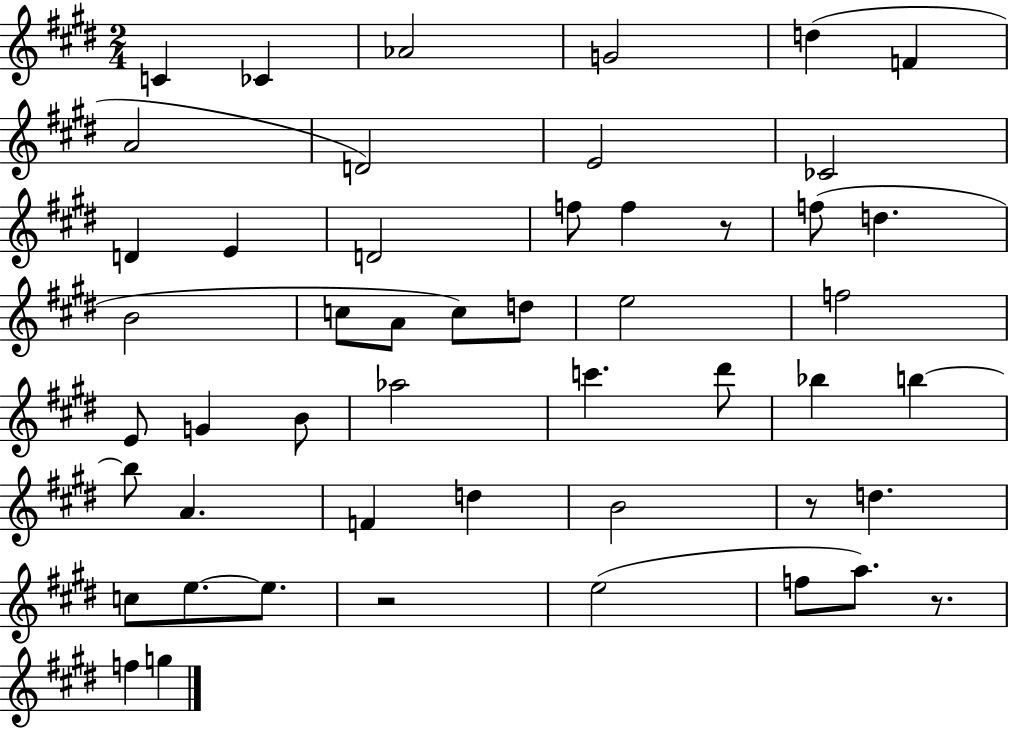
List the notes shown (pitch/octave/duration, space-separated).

C4/q Cb4/q Ab4/h G4/h D5/q F4/q A4/h D4/h E4/h Cb4/h D4/q E4/q D4/h F5/e F5/q R/e F5/e D5/q. B4/h C5/e A4/e C5/e D5/e E5/h F5/h E4/e G4/q B4/e Ab5/h C6/q. D#6/e Bb5/q B5/q B5/e A4/q. F4/q D5/q B4/h R/e D5/q. C5/e E5/e. E5/e. R/h E5/h F5/e A5/e. R/e. F5/q G5/q